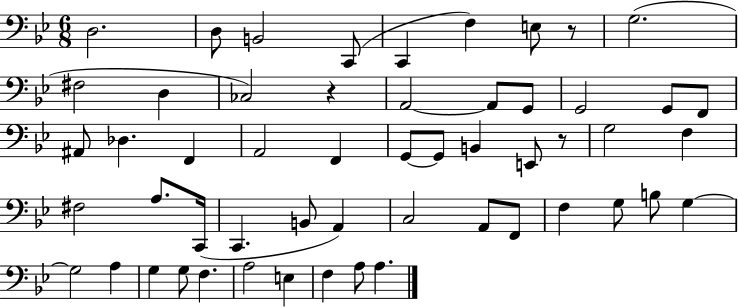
D3/h. D3/e B2/h C2/e C2/q F3/q E3/e R/e G3/h. F#3/h D3/q Cb3/h R/q A2/h A2/e G2/e G2/h G2/e F2/e A#2/e Db3/q. F2/q A2/h F2/q G2/e G2/e B2/q E2/e R/e G3/h F3/q F#3/h A3/e. C2/s C2/q. B2/e A2/q C3/h A2/e F2/e F3/q G3/e B3/e G3/q G3/h A3/q G3/q G3/e F3/q. A3/h E3/q F3/q A3/e A3/q.